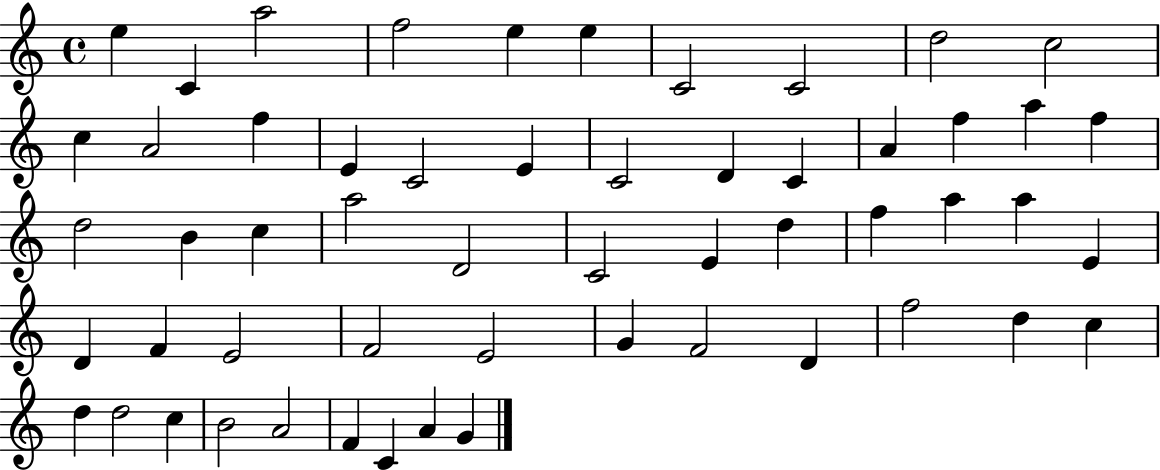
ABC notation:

X:1
T:
M:C
L:1/8
K:C
e2 C2 a4 | f4 e2 e2 | C4 C4 | d4 c4 |
c2 A4 f2 | E2 C4 E2 | C4 D2 C2 | A2 f2 a2 f2 |
d4 B2 c2 | a4 D4 | C4 E2 d2 | f2 a2 a2 E2 |
D2 F2 E4 | F4 E4 | G2 F4 D2 | f4 d2 c2 |
d2 d4 c2 | B4 A4 | F2 C2 A2 G2 |]